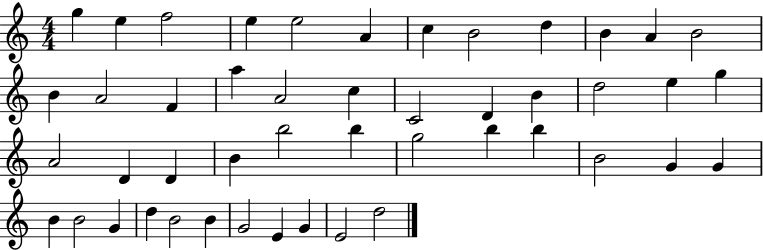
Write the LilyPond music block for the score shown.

{
  \clef treble
  \numericTimeSignature
  \time 4/4
  \key c \major
  g''4 e''4 f''2 | e''4 e''2 a'4 | c''4 b'2 d''4 | b'4 a'4 b'2 | \break b'4 a'2 f'4 | a''4 a'2 c''4 | c'2 d'4 b'4 | d''2 e''4 g''4 | \break a'2 d'4 d'4 | b'4 b''2 b''4 | g''2 b''4 b''4 | b'2 g'4 g'4 | \break b'4 b'2 g'4 | d''4 b'2 b'4 | g'2 e'4 g'4 | e'2 d''2 | \break \bar "|."
}